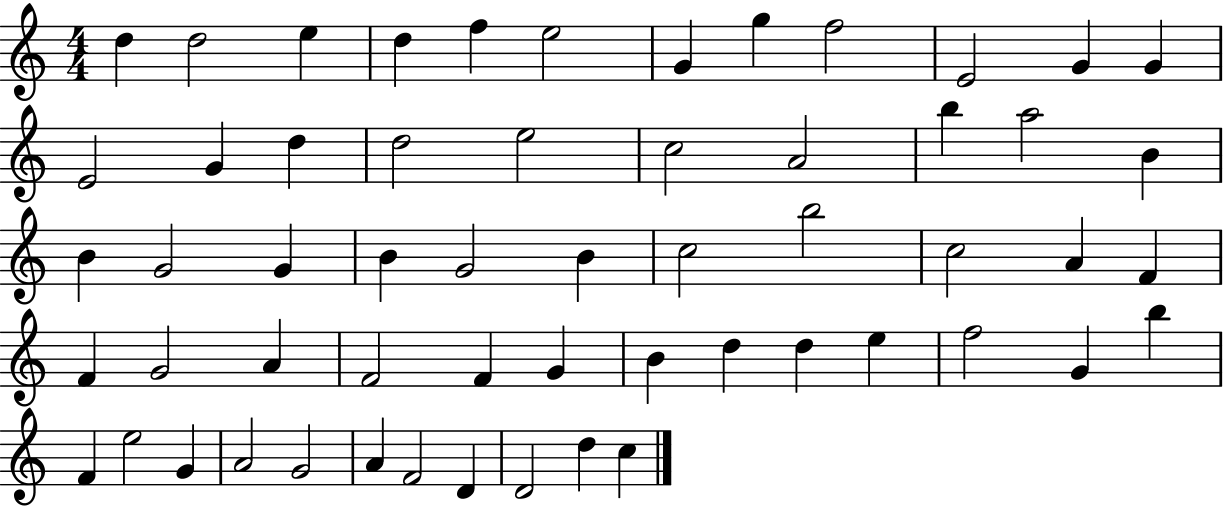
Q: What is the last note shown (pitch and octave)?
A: C5